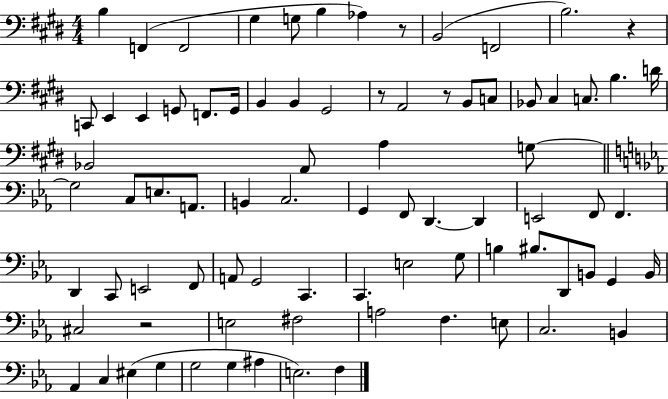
B3/q F2/q F2/h G#3/q G3/e B3/q Ab3/q R/e B2/h F2/h B3/h. R/q C2/e E2/q E2/q G2/e F2/e. G2/s B2/q B2/q G#2/h R/e A2/h R/e B2/e C3/e Bb2/e C#3/q C3/e. B3/q. D4/s Bb2/h A2/e A3/q G3/e G3/h C3/e E3/e. A2/e. B2/q C3/h. G2/q F2/e D2/q. D2/q E2/h F2/e F2/q. D2/q C2/e E2/h F2/e A2/e G2/h C2/q. C2/q. E3/h G3/e B3/q B#3/e. D2/e B2/e G2/q B2/s C#3/h R/h E3/h F#3/h A3/h F3/q. E3/e C3/h. B2/q Ab2/q C3/q E#3/q G3/q G3/h G3/q A#3/q E3/h. F3/q